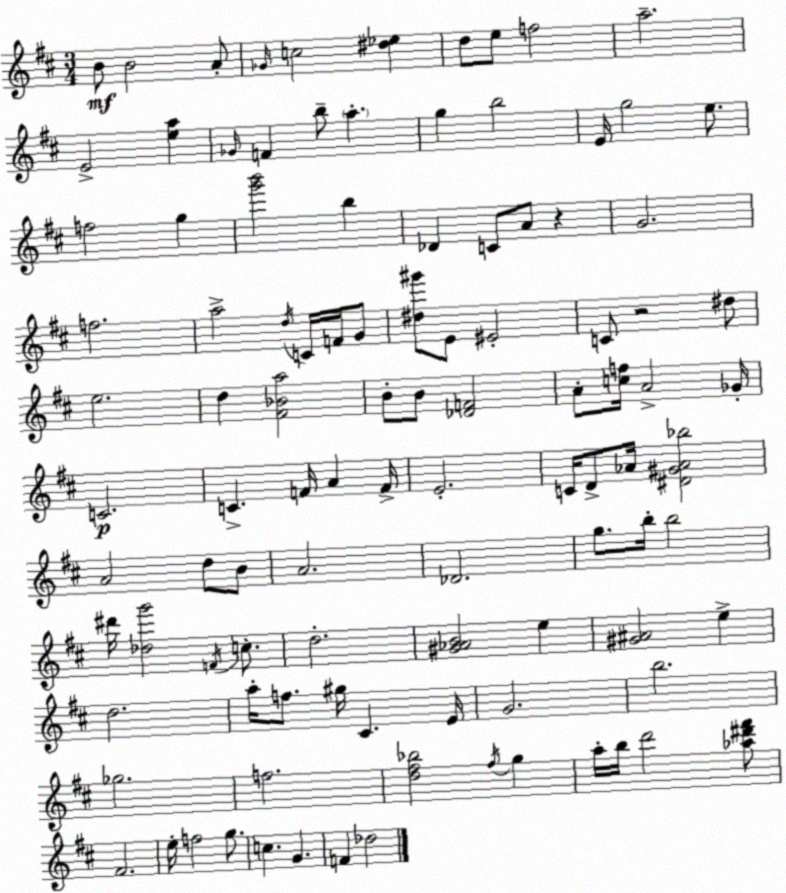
X:1
T:
M:3/4
L:1/8
K:D
!mf!B B4 .A | {_G/2} =c4 [^d_e]2 | d e =f4 | !tenuto!a6 |
!accent!E4 [ea]2 | {_G/2} =F2 !tenuto!b .a3 | g2 b4 | E/2 g4 e3/2 |
=f4 g2 | [g'b']4 b2 | _D2 =C A z2 | G6 |
=f6 | !accent!a4 {/d/2} =C/2 =F/2 G | [^d^g'] E .^E4 | =C z4 ^d |
e6 | d2 [F_Ba]4 | .B B [_D=F]4 | .A [=c=f]/2 !accent!A4 ._G/2 |
!p!=C6 | !accent!=C3 =F/2 A2 !accent!=F/2 | .E6 | =C/2 !accent!D _A/2 [^D^G_A_b]4 |
A4 d B | A6 | _D6 | g3/2 .b/2 b4 |
^d'/2 [_dg']4 {/=F/2} .=c3/2 | .d6 | [^G_AB]4 e2 | [^G^A]4 !accent!e2 |
d6 | .a/2 =f3/2 ^g/2 C3 E/2 | G6 | b6 |
_g6 | =f6 | [df_b]4 {/f/2} g2 | .a/2 b/2 d'4 [_a^d'f'] |
F6 | .e/2 =f4 g3/2 | =c3 G3 | =F2 _d4 |]